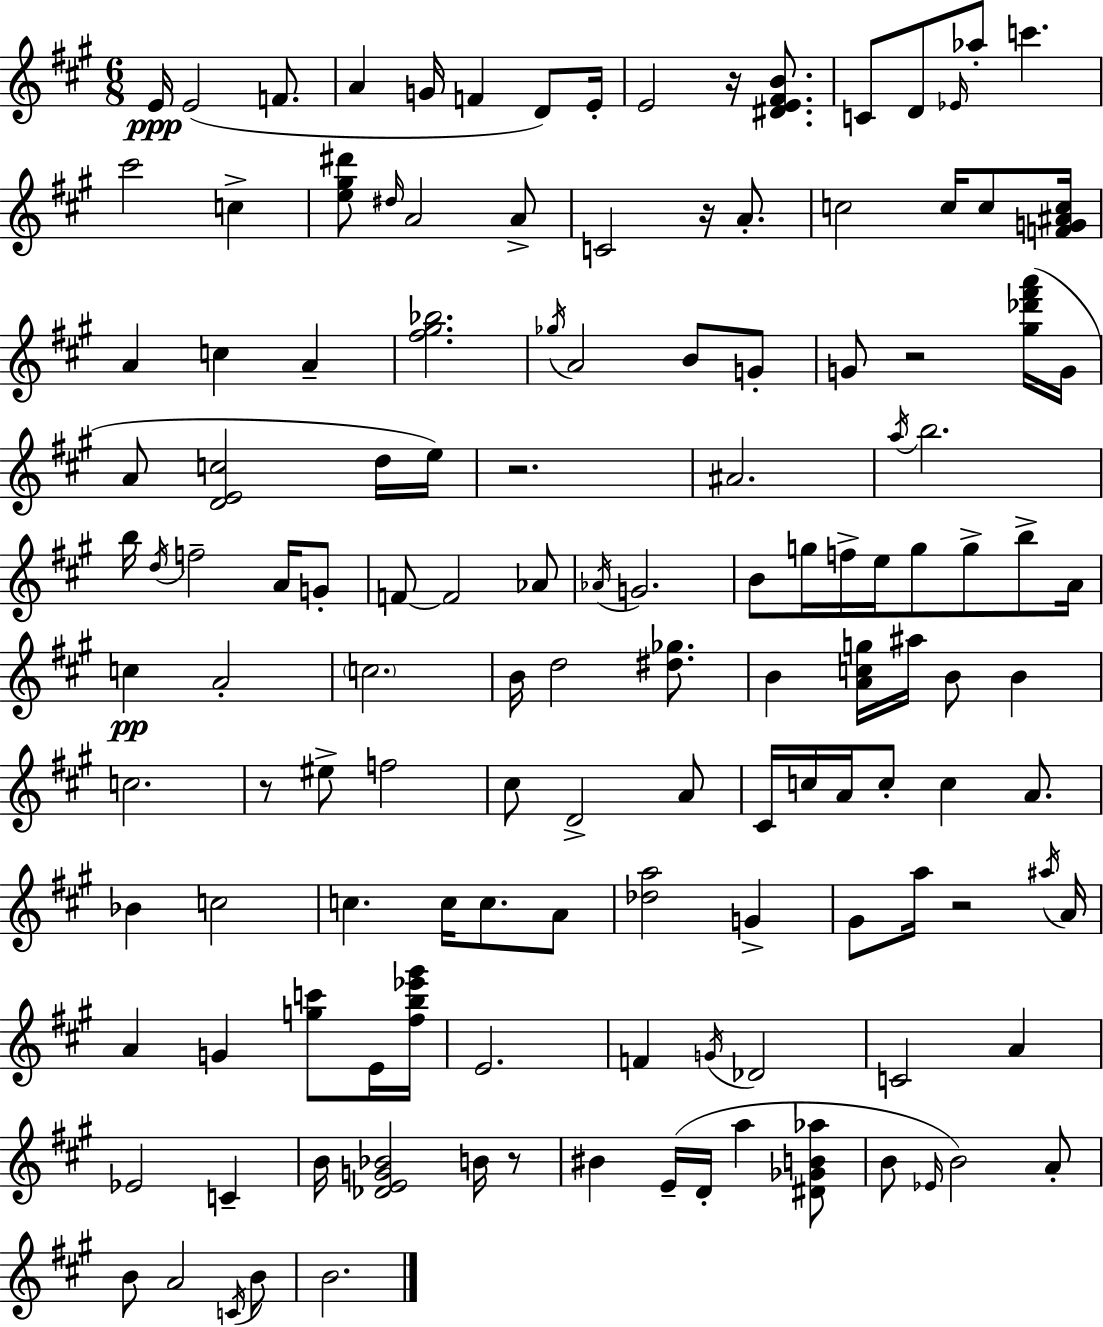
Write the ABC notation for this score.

X:1
T:
M:6/8
L:1/8
K:A
!ppp!E/2 (E4 =F3/2 | A2 =G/2 =F2 D) .E/2 | E4 z/2 [^DEFB]3/2 | =C D {_E/2} ._a =c'3 |
c'4 !accent!=c2 | [eg^d'] {^d/2} A4 !accent!A | =C4 z/2 .A3/2 | =c4 =c/2 =c [=F=G^A=c]/2 |
A2 =c2 !tenuto!A2 | [fg_b]6 | {/_g/2} A4 B .=G | =G z4 ([^g_d'f'a']/2 =G/2 |
A [DE=c]4 d/2 e/2) | z6 | ^A6 | {/a/2} b6 |
b/2 {/d/2} !tenuto!=f4 A/2 .=G | =F- =F4 _A | {/_A/2} =G6 | B =g/2 !accent!=f/2 e/2 =g !accent!=g !accent!b A/2 |
!pp!=c2 .A4 | =c6 | B/2 d4 [^d_g]3/2 | B2 [A=c=g]/2 ^a/2 B B2 |
=c6 | z !accent!^e =f4 | c !accent!D4 A | C/2 =c/2 A/2 .=c =c2 A3/2 |
_B2 =c4 | =c3 =c/2 =c3/2 A | [_da]4 !accent!=G2 | G a/2 z4 {/^a/2} =A/2 |
A2 =G2 [=g=c'] E/2 [fb_e'^g']/2 | E6 | =F2 {/=G/2} _D4 | =C4 A2 |
_E4 !tenuto!=C2 | B/2 [_DE=G_B]4 =B/2 z | ^B2 (!tenuto!E/2 .D/2 a2 [^D_G=B_a] | B {_E/2} B4) .A |
B A4 {/=C/2} B | B6 |]